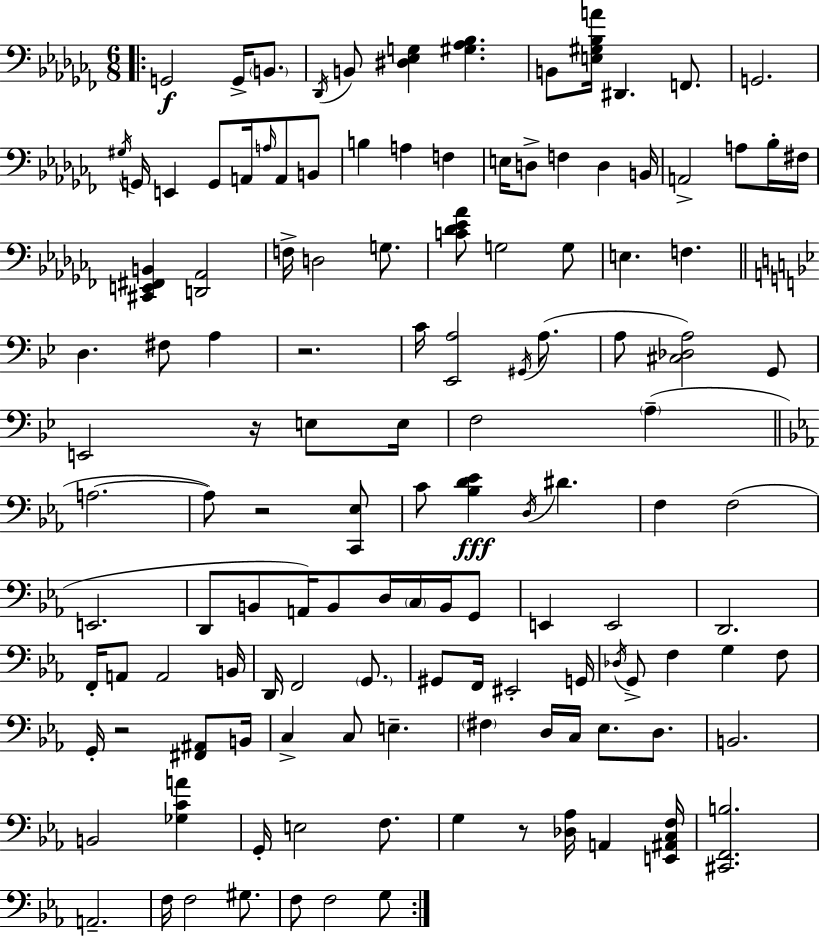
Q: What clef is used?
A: bass